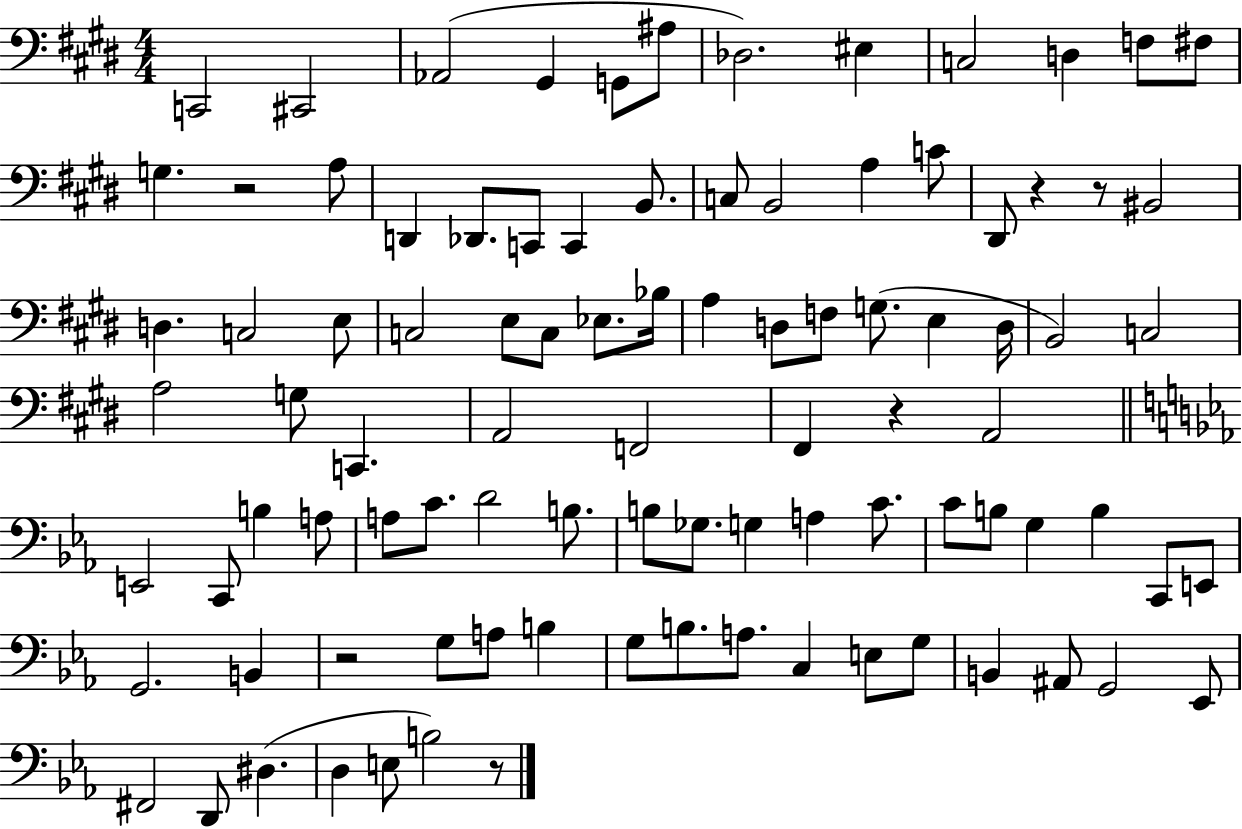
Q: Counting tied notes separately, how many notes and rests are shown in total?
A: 94